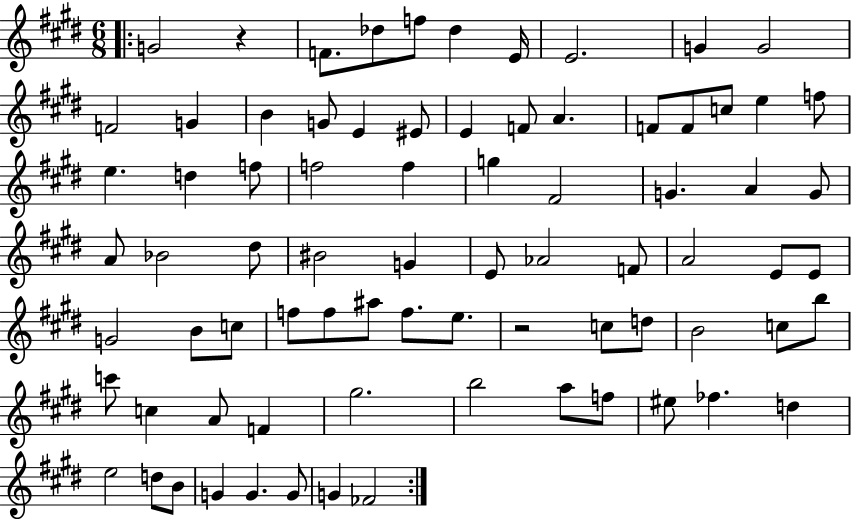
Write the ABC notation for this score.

X:1
T:
M:6/8
L:1/8
K:E
|: =G4 z2 | =F3/2 _d =f _d2 E/2 | E6 | =G2 =G4 |
=F4 =G2 | B2 =G E2 ^E | E2 =F A3 | =F =F =c e2 =f |
e3 =d2 =f | =f4 =f2 | =g2 F4 | =G3 A2 =G |
A _B4 d | ^B4 =G2 | E _A4 =F | A4 E E |
=G4 B =c | =f =f ^a =f3/2 e3/2 | z4 =c =d | B4 =c b |
=c' =c2 A =F2 | g6 | b4 a =f | ^e _f3 =d2 |
e4 =d B | =G2 =G3 =G | =G2 _F4 :|